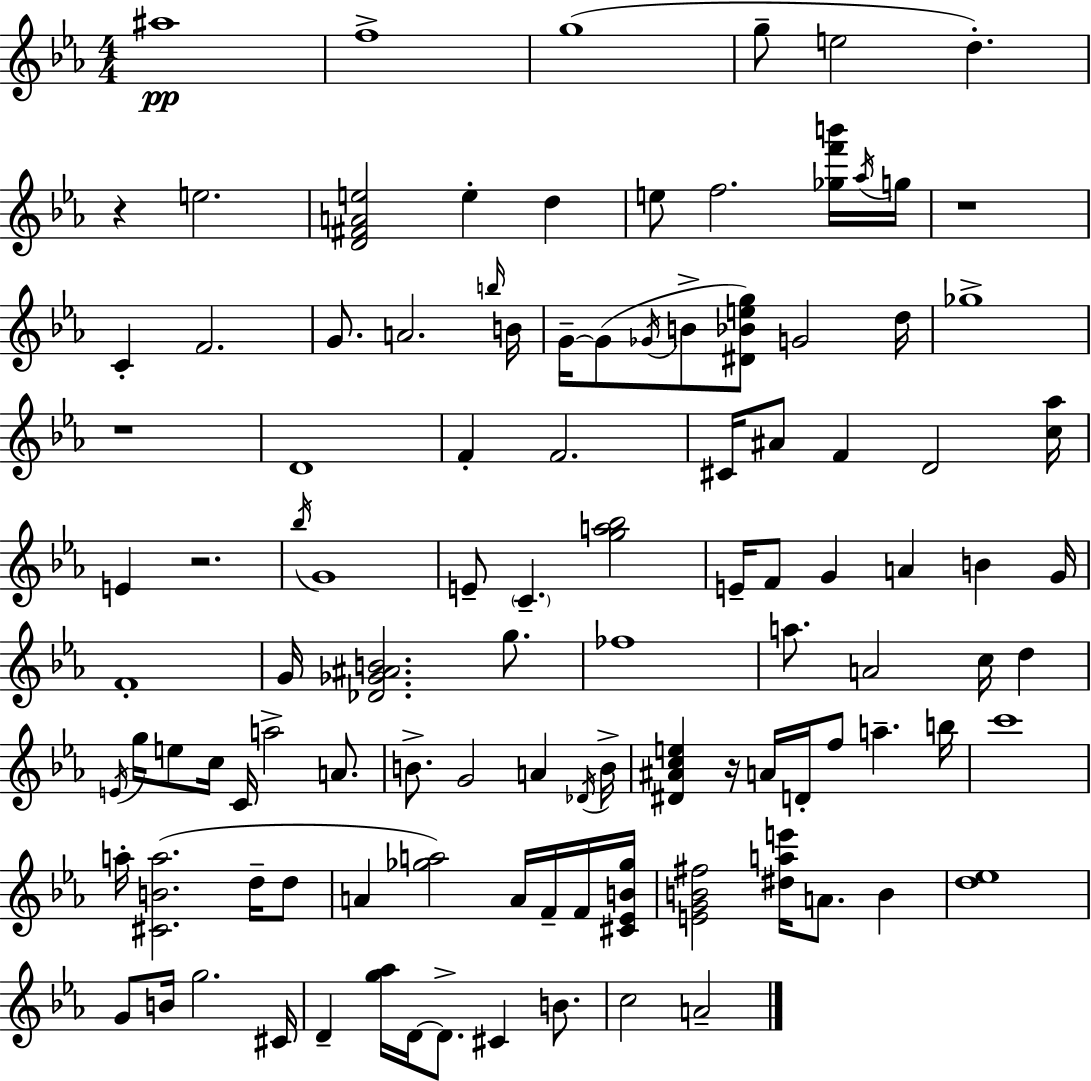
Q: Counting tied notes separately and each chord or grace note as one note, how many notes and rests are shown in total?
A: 109